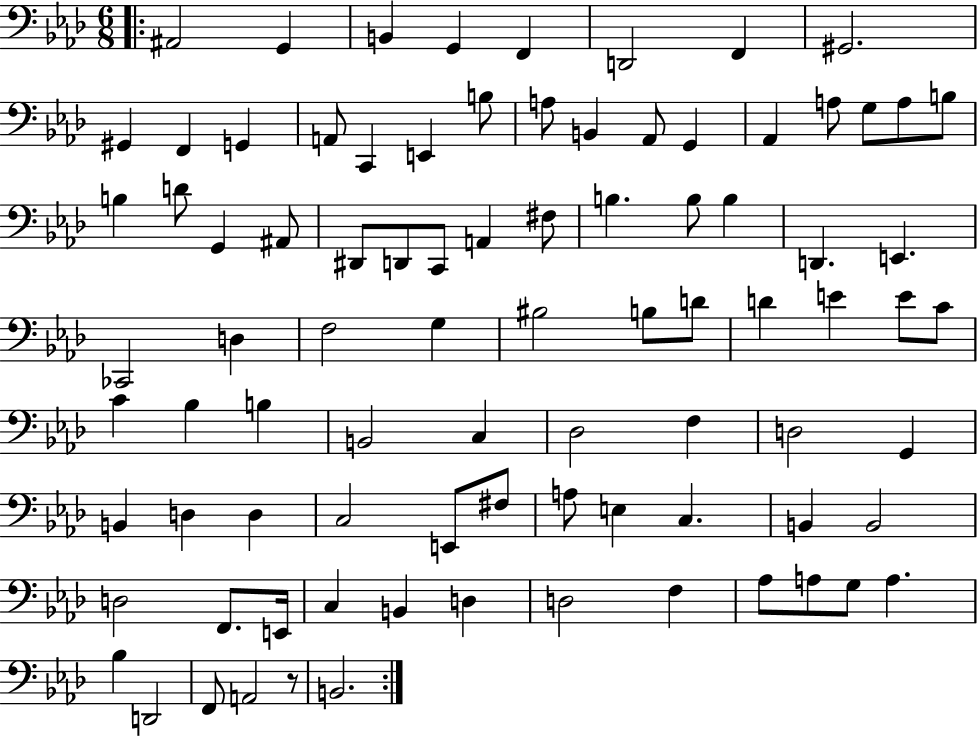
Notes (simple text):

A#2/h G2/q B2/q G2/q F2/q D2/h F2/q G#2/h. G#2/q F2/q G2/q A2/e C2/q E2/q B3/e A3/e B2/q Ab2/e G2/q Ab2/q A3/e G3/e A3/e B3/e B3/q D4/e G2/q A#2/e D#2/e D2/e C2/e A2/q F#3/e B3/q. B3/e B3/q D2/q. E2/q. Cb2/h D3/q F3/h G3/q B#3/h B3/e D4/e D4/q E4/q E4/e C4/e C4/q Bb3/q B3/q B2/h C3/q Db3/h F3/q D3/h G2/q B2/q D3/q D3/q C3/h E2/e F#3/e A3/e E3/q C3/q. B2/q B2/h D3/h F2/e. E2/s C3/q B2/q D3/q D3/h F3/q Ab3/e A3/e G3/e A3/q. Bb3/q D2/h F2/e A2/h R/e B2/h.